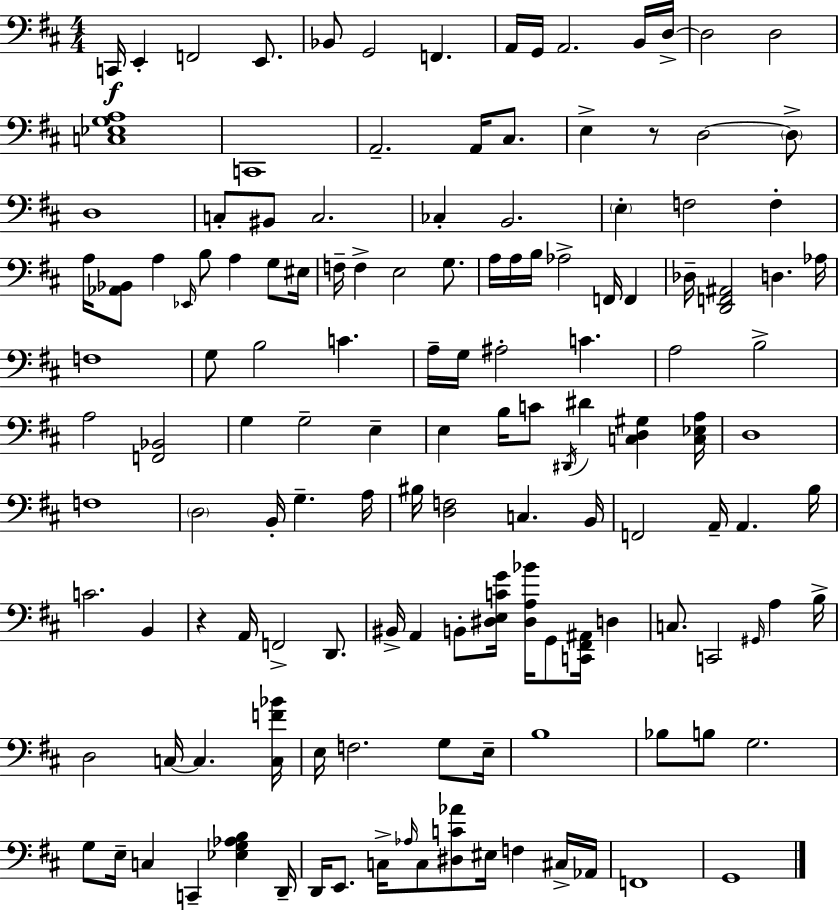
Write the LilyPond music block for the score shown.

{
  \clef bass
  \numericTimeSignature
  \time 4/4
  \key d \major
  c,16\f e,4-. f,2 e,8. | bes,8 g,2 f,4. | a,16 g,16 a,2. b,16 d16->~ | d2 d2 | \break <c ees g a>1 | c,1 | a,2.-- a,16 cis8. | e4-> r8 d2~ \parenthesize d8-> | \break d1 | c8-. bis,8 c2. | ces4-. b,2. | \parenthesize e4-. f2 f4-. | \break a16 <aes, bes,>8 a4 \grace { ees,16 } b8 a4 g8 eis16 | f16-- f4-> e2 g8. | a16 a16 b16 aes2-> f,16 f,4 | des16-- <d, f, ais,>2 d4. aes16 | \break f1 | g8 b2 c'4. | a16-- g16 ais2-. c'4. | a2 b2-> | \break a2 <f, bes,>2 | g4 g2-- e4-- | e4 b16 c'8 \acciaccatura { dis,16 } dis'4 <c d gis>4 <c ees a>16 | d1 | \break f1 | \parenthesize d2 b,16-. g4.-- a16 | bis16 <d f>2 c4. b,16 | f,2 a,16-- a,4. b16 | \break c'2. b,4 | r4 a,16 f,2-> d,8. | bis,16-> a,4 b,8-. <dis e c' g'>16 <dis a bes'>16 g,8 <c, fis, ais,>16 d4 | c8. c,2 \grace { gis,16 } a4 b16-> | \break d2 c16~ c4. <c f' bes'>16 | e16 f2. g8 e16-- | b1 | bes8 b8 g2. | \break g8 e16-- c4 c,4-- <ees g aes b>4 d,16-- | d,16 e,8. c16-> \grace { aes16 } c8 <dis c' aes'>8 eis16 f4 cis16-> aes,16 | f,1 | g,1 | \break \bar "|."
}